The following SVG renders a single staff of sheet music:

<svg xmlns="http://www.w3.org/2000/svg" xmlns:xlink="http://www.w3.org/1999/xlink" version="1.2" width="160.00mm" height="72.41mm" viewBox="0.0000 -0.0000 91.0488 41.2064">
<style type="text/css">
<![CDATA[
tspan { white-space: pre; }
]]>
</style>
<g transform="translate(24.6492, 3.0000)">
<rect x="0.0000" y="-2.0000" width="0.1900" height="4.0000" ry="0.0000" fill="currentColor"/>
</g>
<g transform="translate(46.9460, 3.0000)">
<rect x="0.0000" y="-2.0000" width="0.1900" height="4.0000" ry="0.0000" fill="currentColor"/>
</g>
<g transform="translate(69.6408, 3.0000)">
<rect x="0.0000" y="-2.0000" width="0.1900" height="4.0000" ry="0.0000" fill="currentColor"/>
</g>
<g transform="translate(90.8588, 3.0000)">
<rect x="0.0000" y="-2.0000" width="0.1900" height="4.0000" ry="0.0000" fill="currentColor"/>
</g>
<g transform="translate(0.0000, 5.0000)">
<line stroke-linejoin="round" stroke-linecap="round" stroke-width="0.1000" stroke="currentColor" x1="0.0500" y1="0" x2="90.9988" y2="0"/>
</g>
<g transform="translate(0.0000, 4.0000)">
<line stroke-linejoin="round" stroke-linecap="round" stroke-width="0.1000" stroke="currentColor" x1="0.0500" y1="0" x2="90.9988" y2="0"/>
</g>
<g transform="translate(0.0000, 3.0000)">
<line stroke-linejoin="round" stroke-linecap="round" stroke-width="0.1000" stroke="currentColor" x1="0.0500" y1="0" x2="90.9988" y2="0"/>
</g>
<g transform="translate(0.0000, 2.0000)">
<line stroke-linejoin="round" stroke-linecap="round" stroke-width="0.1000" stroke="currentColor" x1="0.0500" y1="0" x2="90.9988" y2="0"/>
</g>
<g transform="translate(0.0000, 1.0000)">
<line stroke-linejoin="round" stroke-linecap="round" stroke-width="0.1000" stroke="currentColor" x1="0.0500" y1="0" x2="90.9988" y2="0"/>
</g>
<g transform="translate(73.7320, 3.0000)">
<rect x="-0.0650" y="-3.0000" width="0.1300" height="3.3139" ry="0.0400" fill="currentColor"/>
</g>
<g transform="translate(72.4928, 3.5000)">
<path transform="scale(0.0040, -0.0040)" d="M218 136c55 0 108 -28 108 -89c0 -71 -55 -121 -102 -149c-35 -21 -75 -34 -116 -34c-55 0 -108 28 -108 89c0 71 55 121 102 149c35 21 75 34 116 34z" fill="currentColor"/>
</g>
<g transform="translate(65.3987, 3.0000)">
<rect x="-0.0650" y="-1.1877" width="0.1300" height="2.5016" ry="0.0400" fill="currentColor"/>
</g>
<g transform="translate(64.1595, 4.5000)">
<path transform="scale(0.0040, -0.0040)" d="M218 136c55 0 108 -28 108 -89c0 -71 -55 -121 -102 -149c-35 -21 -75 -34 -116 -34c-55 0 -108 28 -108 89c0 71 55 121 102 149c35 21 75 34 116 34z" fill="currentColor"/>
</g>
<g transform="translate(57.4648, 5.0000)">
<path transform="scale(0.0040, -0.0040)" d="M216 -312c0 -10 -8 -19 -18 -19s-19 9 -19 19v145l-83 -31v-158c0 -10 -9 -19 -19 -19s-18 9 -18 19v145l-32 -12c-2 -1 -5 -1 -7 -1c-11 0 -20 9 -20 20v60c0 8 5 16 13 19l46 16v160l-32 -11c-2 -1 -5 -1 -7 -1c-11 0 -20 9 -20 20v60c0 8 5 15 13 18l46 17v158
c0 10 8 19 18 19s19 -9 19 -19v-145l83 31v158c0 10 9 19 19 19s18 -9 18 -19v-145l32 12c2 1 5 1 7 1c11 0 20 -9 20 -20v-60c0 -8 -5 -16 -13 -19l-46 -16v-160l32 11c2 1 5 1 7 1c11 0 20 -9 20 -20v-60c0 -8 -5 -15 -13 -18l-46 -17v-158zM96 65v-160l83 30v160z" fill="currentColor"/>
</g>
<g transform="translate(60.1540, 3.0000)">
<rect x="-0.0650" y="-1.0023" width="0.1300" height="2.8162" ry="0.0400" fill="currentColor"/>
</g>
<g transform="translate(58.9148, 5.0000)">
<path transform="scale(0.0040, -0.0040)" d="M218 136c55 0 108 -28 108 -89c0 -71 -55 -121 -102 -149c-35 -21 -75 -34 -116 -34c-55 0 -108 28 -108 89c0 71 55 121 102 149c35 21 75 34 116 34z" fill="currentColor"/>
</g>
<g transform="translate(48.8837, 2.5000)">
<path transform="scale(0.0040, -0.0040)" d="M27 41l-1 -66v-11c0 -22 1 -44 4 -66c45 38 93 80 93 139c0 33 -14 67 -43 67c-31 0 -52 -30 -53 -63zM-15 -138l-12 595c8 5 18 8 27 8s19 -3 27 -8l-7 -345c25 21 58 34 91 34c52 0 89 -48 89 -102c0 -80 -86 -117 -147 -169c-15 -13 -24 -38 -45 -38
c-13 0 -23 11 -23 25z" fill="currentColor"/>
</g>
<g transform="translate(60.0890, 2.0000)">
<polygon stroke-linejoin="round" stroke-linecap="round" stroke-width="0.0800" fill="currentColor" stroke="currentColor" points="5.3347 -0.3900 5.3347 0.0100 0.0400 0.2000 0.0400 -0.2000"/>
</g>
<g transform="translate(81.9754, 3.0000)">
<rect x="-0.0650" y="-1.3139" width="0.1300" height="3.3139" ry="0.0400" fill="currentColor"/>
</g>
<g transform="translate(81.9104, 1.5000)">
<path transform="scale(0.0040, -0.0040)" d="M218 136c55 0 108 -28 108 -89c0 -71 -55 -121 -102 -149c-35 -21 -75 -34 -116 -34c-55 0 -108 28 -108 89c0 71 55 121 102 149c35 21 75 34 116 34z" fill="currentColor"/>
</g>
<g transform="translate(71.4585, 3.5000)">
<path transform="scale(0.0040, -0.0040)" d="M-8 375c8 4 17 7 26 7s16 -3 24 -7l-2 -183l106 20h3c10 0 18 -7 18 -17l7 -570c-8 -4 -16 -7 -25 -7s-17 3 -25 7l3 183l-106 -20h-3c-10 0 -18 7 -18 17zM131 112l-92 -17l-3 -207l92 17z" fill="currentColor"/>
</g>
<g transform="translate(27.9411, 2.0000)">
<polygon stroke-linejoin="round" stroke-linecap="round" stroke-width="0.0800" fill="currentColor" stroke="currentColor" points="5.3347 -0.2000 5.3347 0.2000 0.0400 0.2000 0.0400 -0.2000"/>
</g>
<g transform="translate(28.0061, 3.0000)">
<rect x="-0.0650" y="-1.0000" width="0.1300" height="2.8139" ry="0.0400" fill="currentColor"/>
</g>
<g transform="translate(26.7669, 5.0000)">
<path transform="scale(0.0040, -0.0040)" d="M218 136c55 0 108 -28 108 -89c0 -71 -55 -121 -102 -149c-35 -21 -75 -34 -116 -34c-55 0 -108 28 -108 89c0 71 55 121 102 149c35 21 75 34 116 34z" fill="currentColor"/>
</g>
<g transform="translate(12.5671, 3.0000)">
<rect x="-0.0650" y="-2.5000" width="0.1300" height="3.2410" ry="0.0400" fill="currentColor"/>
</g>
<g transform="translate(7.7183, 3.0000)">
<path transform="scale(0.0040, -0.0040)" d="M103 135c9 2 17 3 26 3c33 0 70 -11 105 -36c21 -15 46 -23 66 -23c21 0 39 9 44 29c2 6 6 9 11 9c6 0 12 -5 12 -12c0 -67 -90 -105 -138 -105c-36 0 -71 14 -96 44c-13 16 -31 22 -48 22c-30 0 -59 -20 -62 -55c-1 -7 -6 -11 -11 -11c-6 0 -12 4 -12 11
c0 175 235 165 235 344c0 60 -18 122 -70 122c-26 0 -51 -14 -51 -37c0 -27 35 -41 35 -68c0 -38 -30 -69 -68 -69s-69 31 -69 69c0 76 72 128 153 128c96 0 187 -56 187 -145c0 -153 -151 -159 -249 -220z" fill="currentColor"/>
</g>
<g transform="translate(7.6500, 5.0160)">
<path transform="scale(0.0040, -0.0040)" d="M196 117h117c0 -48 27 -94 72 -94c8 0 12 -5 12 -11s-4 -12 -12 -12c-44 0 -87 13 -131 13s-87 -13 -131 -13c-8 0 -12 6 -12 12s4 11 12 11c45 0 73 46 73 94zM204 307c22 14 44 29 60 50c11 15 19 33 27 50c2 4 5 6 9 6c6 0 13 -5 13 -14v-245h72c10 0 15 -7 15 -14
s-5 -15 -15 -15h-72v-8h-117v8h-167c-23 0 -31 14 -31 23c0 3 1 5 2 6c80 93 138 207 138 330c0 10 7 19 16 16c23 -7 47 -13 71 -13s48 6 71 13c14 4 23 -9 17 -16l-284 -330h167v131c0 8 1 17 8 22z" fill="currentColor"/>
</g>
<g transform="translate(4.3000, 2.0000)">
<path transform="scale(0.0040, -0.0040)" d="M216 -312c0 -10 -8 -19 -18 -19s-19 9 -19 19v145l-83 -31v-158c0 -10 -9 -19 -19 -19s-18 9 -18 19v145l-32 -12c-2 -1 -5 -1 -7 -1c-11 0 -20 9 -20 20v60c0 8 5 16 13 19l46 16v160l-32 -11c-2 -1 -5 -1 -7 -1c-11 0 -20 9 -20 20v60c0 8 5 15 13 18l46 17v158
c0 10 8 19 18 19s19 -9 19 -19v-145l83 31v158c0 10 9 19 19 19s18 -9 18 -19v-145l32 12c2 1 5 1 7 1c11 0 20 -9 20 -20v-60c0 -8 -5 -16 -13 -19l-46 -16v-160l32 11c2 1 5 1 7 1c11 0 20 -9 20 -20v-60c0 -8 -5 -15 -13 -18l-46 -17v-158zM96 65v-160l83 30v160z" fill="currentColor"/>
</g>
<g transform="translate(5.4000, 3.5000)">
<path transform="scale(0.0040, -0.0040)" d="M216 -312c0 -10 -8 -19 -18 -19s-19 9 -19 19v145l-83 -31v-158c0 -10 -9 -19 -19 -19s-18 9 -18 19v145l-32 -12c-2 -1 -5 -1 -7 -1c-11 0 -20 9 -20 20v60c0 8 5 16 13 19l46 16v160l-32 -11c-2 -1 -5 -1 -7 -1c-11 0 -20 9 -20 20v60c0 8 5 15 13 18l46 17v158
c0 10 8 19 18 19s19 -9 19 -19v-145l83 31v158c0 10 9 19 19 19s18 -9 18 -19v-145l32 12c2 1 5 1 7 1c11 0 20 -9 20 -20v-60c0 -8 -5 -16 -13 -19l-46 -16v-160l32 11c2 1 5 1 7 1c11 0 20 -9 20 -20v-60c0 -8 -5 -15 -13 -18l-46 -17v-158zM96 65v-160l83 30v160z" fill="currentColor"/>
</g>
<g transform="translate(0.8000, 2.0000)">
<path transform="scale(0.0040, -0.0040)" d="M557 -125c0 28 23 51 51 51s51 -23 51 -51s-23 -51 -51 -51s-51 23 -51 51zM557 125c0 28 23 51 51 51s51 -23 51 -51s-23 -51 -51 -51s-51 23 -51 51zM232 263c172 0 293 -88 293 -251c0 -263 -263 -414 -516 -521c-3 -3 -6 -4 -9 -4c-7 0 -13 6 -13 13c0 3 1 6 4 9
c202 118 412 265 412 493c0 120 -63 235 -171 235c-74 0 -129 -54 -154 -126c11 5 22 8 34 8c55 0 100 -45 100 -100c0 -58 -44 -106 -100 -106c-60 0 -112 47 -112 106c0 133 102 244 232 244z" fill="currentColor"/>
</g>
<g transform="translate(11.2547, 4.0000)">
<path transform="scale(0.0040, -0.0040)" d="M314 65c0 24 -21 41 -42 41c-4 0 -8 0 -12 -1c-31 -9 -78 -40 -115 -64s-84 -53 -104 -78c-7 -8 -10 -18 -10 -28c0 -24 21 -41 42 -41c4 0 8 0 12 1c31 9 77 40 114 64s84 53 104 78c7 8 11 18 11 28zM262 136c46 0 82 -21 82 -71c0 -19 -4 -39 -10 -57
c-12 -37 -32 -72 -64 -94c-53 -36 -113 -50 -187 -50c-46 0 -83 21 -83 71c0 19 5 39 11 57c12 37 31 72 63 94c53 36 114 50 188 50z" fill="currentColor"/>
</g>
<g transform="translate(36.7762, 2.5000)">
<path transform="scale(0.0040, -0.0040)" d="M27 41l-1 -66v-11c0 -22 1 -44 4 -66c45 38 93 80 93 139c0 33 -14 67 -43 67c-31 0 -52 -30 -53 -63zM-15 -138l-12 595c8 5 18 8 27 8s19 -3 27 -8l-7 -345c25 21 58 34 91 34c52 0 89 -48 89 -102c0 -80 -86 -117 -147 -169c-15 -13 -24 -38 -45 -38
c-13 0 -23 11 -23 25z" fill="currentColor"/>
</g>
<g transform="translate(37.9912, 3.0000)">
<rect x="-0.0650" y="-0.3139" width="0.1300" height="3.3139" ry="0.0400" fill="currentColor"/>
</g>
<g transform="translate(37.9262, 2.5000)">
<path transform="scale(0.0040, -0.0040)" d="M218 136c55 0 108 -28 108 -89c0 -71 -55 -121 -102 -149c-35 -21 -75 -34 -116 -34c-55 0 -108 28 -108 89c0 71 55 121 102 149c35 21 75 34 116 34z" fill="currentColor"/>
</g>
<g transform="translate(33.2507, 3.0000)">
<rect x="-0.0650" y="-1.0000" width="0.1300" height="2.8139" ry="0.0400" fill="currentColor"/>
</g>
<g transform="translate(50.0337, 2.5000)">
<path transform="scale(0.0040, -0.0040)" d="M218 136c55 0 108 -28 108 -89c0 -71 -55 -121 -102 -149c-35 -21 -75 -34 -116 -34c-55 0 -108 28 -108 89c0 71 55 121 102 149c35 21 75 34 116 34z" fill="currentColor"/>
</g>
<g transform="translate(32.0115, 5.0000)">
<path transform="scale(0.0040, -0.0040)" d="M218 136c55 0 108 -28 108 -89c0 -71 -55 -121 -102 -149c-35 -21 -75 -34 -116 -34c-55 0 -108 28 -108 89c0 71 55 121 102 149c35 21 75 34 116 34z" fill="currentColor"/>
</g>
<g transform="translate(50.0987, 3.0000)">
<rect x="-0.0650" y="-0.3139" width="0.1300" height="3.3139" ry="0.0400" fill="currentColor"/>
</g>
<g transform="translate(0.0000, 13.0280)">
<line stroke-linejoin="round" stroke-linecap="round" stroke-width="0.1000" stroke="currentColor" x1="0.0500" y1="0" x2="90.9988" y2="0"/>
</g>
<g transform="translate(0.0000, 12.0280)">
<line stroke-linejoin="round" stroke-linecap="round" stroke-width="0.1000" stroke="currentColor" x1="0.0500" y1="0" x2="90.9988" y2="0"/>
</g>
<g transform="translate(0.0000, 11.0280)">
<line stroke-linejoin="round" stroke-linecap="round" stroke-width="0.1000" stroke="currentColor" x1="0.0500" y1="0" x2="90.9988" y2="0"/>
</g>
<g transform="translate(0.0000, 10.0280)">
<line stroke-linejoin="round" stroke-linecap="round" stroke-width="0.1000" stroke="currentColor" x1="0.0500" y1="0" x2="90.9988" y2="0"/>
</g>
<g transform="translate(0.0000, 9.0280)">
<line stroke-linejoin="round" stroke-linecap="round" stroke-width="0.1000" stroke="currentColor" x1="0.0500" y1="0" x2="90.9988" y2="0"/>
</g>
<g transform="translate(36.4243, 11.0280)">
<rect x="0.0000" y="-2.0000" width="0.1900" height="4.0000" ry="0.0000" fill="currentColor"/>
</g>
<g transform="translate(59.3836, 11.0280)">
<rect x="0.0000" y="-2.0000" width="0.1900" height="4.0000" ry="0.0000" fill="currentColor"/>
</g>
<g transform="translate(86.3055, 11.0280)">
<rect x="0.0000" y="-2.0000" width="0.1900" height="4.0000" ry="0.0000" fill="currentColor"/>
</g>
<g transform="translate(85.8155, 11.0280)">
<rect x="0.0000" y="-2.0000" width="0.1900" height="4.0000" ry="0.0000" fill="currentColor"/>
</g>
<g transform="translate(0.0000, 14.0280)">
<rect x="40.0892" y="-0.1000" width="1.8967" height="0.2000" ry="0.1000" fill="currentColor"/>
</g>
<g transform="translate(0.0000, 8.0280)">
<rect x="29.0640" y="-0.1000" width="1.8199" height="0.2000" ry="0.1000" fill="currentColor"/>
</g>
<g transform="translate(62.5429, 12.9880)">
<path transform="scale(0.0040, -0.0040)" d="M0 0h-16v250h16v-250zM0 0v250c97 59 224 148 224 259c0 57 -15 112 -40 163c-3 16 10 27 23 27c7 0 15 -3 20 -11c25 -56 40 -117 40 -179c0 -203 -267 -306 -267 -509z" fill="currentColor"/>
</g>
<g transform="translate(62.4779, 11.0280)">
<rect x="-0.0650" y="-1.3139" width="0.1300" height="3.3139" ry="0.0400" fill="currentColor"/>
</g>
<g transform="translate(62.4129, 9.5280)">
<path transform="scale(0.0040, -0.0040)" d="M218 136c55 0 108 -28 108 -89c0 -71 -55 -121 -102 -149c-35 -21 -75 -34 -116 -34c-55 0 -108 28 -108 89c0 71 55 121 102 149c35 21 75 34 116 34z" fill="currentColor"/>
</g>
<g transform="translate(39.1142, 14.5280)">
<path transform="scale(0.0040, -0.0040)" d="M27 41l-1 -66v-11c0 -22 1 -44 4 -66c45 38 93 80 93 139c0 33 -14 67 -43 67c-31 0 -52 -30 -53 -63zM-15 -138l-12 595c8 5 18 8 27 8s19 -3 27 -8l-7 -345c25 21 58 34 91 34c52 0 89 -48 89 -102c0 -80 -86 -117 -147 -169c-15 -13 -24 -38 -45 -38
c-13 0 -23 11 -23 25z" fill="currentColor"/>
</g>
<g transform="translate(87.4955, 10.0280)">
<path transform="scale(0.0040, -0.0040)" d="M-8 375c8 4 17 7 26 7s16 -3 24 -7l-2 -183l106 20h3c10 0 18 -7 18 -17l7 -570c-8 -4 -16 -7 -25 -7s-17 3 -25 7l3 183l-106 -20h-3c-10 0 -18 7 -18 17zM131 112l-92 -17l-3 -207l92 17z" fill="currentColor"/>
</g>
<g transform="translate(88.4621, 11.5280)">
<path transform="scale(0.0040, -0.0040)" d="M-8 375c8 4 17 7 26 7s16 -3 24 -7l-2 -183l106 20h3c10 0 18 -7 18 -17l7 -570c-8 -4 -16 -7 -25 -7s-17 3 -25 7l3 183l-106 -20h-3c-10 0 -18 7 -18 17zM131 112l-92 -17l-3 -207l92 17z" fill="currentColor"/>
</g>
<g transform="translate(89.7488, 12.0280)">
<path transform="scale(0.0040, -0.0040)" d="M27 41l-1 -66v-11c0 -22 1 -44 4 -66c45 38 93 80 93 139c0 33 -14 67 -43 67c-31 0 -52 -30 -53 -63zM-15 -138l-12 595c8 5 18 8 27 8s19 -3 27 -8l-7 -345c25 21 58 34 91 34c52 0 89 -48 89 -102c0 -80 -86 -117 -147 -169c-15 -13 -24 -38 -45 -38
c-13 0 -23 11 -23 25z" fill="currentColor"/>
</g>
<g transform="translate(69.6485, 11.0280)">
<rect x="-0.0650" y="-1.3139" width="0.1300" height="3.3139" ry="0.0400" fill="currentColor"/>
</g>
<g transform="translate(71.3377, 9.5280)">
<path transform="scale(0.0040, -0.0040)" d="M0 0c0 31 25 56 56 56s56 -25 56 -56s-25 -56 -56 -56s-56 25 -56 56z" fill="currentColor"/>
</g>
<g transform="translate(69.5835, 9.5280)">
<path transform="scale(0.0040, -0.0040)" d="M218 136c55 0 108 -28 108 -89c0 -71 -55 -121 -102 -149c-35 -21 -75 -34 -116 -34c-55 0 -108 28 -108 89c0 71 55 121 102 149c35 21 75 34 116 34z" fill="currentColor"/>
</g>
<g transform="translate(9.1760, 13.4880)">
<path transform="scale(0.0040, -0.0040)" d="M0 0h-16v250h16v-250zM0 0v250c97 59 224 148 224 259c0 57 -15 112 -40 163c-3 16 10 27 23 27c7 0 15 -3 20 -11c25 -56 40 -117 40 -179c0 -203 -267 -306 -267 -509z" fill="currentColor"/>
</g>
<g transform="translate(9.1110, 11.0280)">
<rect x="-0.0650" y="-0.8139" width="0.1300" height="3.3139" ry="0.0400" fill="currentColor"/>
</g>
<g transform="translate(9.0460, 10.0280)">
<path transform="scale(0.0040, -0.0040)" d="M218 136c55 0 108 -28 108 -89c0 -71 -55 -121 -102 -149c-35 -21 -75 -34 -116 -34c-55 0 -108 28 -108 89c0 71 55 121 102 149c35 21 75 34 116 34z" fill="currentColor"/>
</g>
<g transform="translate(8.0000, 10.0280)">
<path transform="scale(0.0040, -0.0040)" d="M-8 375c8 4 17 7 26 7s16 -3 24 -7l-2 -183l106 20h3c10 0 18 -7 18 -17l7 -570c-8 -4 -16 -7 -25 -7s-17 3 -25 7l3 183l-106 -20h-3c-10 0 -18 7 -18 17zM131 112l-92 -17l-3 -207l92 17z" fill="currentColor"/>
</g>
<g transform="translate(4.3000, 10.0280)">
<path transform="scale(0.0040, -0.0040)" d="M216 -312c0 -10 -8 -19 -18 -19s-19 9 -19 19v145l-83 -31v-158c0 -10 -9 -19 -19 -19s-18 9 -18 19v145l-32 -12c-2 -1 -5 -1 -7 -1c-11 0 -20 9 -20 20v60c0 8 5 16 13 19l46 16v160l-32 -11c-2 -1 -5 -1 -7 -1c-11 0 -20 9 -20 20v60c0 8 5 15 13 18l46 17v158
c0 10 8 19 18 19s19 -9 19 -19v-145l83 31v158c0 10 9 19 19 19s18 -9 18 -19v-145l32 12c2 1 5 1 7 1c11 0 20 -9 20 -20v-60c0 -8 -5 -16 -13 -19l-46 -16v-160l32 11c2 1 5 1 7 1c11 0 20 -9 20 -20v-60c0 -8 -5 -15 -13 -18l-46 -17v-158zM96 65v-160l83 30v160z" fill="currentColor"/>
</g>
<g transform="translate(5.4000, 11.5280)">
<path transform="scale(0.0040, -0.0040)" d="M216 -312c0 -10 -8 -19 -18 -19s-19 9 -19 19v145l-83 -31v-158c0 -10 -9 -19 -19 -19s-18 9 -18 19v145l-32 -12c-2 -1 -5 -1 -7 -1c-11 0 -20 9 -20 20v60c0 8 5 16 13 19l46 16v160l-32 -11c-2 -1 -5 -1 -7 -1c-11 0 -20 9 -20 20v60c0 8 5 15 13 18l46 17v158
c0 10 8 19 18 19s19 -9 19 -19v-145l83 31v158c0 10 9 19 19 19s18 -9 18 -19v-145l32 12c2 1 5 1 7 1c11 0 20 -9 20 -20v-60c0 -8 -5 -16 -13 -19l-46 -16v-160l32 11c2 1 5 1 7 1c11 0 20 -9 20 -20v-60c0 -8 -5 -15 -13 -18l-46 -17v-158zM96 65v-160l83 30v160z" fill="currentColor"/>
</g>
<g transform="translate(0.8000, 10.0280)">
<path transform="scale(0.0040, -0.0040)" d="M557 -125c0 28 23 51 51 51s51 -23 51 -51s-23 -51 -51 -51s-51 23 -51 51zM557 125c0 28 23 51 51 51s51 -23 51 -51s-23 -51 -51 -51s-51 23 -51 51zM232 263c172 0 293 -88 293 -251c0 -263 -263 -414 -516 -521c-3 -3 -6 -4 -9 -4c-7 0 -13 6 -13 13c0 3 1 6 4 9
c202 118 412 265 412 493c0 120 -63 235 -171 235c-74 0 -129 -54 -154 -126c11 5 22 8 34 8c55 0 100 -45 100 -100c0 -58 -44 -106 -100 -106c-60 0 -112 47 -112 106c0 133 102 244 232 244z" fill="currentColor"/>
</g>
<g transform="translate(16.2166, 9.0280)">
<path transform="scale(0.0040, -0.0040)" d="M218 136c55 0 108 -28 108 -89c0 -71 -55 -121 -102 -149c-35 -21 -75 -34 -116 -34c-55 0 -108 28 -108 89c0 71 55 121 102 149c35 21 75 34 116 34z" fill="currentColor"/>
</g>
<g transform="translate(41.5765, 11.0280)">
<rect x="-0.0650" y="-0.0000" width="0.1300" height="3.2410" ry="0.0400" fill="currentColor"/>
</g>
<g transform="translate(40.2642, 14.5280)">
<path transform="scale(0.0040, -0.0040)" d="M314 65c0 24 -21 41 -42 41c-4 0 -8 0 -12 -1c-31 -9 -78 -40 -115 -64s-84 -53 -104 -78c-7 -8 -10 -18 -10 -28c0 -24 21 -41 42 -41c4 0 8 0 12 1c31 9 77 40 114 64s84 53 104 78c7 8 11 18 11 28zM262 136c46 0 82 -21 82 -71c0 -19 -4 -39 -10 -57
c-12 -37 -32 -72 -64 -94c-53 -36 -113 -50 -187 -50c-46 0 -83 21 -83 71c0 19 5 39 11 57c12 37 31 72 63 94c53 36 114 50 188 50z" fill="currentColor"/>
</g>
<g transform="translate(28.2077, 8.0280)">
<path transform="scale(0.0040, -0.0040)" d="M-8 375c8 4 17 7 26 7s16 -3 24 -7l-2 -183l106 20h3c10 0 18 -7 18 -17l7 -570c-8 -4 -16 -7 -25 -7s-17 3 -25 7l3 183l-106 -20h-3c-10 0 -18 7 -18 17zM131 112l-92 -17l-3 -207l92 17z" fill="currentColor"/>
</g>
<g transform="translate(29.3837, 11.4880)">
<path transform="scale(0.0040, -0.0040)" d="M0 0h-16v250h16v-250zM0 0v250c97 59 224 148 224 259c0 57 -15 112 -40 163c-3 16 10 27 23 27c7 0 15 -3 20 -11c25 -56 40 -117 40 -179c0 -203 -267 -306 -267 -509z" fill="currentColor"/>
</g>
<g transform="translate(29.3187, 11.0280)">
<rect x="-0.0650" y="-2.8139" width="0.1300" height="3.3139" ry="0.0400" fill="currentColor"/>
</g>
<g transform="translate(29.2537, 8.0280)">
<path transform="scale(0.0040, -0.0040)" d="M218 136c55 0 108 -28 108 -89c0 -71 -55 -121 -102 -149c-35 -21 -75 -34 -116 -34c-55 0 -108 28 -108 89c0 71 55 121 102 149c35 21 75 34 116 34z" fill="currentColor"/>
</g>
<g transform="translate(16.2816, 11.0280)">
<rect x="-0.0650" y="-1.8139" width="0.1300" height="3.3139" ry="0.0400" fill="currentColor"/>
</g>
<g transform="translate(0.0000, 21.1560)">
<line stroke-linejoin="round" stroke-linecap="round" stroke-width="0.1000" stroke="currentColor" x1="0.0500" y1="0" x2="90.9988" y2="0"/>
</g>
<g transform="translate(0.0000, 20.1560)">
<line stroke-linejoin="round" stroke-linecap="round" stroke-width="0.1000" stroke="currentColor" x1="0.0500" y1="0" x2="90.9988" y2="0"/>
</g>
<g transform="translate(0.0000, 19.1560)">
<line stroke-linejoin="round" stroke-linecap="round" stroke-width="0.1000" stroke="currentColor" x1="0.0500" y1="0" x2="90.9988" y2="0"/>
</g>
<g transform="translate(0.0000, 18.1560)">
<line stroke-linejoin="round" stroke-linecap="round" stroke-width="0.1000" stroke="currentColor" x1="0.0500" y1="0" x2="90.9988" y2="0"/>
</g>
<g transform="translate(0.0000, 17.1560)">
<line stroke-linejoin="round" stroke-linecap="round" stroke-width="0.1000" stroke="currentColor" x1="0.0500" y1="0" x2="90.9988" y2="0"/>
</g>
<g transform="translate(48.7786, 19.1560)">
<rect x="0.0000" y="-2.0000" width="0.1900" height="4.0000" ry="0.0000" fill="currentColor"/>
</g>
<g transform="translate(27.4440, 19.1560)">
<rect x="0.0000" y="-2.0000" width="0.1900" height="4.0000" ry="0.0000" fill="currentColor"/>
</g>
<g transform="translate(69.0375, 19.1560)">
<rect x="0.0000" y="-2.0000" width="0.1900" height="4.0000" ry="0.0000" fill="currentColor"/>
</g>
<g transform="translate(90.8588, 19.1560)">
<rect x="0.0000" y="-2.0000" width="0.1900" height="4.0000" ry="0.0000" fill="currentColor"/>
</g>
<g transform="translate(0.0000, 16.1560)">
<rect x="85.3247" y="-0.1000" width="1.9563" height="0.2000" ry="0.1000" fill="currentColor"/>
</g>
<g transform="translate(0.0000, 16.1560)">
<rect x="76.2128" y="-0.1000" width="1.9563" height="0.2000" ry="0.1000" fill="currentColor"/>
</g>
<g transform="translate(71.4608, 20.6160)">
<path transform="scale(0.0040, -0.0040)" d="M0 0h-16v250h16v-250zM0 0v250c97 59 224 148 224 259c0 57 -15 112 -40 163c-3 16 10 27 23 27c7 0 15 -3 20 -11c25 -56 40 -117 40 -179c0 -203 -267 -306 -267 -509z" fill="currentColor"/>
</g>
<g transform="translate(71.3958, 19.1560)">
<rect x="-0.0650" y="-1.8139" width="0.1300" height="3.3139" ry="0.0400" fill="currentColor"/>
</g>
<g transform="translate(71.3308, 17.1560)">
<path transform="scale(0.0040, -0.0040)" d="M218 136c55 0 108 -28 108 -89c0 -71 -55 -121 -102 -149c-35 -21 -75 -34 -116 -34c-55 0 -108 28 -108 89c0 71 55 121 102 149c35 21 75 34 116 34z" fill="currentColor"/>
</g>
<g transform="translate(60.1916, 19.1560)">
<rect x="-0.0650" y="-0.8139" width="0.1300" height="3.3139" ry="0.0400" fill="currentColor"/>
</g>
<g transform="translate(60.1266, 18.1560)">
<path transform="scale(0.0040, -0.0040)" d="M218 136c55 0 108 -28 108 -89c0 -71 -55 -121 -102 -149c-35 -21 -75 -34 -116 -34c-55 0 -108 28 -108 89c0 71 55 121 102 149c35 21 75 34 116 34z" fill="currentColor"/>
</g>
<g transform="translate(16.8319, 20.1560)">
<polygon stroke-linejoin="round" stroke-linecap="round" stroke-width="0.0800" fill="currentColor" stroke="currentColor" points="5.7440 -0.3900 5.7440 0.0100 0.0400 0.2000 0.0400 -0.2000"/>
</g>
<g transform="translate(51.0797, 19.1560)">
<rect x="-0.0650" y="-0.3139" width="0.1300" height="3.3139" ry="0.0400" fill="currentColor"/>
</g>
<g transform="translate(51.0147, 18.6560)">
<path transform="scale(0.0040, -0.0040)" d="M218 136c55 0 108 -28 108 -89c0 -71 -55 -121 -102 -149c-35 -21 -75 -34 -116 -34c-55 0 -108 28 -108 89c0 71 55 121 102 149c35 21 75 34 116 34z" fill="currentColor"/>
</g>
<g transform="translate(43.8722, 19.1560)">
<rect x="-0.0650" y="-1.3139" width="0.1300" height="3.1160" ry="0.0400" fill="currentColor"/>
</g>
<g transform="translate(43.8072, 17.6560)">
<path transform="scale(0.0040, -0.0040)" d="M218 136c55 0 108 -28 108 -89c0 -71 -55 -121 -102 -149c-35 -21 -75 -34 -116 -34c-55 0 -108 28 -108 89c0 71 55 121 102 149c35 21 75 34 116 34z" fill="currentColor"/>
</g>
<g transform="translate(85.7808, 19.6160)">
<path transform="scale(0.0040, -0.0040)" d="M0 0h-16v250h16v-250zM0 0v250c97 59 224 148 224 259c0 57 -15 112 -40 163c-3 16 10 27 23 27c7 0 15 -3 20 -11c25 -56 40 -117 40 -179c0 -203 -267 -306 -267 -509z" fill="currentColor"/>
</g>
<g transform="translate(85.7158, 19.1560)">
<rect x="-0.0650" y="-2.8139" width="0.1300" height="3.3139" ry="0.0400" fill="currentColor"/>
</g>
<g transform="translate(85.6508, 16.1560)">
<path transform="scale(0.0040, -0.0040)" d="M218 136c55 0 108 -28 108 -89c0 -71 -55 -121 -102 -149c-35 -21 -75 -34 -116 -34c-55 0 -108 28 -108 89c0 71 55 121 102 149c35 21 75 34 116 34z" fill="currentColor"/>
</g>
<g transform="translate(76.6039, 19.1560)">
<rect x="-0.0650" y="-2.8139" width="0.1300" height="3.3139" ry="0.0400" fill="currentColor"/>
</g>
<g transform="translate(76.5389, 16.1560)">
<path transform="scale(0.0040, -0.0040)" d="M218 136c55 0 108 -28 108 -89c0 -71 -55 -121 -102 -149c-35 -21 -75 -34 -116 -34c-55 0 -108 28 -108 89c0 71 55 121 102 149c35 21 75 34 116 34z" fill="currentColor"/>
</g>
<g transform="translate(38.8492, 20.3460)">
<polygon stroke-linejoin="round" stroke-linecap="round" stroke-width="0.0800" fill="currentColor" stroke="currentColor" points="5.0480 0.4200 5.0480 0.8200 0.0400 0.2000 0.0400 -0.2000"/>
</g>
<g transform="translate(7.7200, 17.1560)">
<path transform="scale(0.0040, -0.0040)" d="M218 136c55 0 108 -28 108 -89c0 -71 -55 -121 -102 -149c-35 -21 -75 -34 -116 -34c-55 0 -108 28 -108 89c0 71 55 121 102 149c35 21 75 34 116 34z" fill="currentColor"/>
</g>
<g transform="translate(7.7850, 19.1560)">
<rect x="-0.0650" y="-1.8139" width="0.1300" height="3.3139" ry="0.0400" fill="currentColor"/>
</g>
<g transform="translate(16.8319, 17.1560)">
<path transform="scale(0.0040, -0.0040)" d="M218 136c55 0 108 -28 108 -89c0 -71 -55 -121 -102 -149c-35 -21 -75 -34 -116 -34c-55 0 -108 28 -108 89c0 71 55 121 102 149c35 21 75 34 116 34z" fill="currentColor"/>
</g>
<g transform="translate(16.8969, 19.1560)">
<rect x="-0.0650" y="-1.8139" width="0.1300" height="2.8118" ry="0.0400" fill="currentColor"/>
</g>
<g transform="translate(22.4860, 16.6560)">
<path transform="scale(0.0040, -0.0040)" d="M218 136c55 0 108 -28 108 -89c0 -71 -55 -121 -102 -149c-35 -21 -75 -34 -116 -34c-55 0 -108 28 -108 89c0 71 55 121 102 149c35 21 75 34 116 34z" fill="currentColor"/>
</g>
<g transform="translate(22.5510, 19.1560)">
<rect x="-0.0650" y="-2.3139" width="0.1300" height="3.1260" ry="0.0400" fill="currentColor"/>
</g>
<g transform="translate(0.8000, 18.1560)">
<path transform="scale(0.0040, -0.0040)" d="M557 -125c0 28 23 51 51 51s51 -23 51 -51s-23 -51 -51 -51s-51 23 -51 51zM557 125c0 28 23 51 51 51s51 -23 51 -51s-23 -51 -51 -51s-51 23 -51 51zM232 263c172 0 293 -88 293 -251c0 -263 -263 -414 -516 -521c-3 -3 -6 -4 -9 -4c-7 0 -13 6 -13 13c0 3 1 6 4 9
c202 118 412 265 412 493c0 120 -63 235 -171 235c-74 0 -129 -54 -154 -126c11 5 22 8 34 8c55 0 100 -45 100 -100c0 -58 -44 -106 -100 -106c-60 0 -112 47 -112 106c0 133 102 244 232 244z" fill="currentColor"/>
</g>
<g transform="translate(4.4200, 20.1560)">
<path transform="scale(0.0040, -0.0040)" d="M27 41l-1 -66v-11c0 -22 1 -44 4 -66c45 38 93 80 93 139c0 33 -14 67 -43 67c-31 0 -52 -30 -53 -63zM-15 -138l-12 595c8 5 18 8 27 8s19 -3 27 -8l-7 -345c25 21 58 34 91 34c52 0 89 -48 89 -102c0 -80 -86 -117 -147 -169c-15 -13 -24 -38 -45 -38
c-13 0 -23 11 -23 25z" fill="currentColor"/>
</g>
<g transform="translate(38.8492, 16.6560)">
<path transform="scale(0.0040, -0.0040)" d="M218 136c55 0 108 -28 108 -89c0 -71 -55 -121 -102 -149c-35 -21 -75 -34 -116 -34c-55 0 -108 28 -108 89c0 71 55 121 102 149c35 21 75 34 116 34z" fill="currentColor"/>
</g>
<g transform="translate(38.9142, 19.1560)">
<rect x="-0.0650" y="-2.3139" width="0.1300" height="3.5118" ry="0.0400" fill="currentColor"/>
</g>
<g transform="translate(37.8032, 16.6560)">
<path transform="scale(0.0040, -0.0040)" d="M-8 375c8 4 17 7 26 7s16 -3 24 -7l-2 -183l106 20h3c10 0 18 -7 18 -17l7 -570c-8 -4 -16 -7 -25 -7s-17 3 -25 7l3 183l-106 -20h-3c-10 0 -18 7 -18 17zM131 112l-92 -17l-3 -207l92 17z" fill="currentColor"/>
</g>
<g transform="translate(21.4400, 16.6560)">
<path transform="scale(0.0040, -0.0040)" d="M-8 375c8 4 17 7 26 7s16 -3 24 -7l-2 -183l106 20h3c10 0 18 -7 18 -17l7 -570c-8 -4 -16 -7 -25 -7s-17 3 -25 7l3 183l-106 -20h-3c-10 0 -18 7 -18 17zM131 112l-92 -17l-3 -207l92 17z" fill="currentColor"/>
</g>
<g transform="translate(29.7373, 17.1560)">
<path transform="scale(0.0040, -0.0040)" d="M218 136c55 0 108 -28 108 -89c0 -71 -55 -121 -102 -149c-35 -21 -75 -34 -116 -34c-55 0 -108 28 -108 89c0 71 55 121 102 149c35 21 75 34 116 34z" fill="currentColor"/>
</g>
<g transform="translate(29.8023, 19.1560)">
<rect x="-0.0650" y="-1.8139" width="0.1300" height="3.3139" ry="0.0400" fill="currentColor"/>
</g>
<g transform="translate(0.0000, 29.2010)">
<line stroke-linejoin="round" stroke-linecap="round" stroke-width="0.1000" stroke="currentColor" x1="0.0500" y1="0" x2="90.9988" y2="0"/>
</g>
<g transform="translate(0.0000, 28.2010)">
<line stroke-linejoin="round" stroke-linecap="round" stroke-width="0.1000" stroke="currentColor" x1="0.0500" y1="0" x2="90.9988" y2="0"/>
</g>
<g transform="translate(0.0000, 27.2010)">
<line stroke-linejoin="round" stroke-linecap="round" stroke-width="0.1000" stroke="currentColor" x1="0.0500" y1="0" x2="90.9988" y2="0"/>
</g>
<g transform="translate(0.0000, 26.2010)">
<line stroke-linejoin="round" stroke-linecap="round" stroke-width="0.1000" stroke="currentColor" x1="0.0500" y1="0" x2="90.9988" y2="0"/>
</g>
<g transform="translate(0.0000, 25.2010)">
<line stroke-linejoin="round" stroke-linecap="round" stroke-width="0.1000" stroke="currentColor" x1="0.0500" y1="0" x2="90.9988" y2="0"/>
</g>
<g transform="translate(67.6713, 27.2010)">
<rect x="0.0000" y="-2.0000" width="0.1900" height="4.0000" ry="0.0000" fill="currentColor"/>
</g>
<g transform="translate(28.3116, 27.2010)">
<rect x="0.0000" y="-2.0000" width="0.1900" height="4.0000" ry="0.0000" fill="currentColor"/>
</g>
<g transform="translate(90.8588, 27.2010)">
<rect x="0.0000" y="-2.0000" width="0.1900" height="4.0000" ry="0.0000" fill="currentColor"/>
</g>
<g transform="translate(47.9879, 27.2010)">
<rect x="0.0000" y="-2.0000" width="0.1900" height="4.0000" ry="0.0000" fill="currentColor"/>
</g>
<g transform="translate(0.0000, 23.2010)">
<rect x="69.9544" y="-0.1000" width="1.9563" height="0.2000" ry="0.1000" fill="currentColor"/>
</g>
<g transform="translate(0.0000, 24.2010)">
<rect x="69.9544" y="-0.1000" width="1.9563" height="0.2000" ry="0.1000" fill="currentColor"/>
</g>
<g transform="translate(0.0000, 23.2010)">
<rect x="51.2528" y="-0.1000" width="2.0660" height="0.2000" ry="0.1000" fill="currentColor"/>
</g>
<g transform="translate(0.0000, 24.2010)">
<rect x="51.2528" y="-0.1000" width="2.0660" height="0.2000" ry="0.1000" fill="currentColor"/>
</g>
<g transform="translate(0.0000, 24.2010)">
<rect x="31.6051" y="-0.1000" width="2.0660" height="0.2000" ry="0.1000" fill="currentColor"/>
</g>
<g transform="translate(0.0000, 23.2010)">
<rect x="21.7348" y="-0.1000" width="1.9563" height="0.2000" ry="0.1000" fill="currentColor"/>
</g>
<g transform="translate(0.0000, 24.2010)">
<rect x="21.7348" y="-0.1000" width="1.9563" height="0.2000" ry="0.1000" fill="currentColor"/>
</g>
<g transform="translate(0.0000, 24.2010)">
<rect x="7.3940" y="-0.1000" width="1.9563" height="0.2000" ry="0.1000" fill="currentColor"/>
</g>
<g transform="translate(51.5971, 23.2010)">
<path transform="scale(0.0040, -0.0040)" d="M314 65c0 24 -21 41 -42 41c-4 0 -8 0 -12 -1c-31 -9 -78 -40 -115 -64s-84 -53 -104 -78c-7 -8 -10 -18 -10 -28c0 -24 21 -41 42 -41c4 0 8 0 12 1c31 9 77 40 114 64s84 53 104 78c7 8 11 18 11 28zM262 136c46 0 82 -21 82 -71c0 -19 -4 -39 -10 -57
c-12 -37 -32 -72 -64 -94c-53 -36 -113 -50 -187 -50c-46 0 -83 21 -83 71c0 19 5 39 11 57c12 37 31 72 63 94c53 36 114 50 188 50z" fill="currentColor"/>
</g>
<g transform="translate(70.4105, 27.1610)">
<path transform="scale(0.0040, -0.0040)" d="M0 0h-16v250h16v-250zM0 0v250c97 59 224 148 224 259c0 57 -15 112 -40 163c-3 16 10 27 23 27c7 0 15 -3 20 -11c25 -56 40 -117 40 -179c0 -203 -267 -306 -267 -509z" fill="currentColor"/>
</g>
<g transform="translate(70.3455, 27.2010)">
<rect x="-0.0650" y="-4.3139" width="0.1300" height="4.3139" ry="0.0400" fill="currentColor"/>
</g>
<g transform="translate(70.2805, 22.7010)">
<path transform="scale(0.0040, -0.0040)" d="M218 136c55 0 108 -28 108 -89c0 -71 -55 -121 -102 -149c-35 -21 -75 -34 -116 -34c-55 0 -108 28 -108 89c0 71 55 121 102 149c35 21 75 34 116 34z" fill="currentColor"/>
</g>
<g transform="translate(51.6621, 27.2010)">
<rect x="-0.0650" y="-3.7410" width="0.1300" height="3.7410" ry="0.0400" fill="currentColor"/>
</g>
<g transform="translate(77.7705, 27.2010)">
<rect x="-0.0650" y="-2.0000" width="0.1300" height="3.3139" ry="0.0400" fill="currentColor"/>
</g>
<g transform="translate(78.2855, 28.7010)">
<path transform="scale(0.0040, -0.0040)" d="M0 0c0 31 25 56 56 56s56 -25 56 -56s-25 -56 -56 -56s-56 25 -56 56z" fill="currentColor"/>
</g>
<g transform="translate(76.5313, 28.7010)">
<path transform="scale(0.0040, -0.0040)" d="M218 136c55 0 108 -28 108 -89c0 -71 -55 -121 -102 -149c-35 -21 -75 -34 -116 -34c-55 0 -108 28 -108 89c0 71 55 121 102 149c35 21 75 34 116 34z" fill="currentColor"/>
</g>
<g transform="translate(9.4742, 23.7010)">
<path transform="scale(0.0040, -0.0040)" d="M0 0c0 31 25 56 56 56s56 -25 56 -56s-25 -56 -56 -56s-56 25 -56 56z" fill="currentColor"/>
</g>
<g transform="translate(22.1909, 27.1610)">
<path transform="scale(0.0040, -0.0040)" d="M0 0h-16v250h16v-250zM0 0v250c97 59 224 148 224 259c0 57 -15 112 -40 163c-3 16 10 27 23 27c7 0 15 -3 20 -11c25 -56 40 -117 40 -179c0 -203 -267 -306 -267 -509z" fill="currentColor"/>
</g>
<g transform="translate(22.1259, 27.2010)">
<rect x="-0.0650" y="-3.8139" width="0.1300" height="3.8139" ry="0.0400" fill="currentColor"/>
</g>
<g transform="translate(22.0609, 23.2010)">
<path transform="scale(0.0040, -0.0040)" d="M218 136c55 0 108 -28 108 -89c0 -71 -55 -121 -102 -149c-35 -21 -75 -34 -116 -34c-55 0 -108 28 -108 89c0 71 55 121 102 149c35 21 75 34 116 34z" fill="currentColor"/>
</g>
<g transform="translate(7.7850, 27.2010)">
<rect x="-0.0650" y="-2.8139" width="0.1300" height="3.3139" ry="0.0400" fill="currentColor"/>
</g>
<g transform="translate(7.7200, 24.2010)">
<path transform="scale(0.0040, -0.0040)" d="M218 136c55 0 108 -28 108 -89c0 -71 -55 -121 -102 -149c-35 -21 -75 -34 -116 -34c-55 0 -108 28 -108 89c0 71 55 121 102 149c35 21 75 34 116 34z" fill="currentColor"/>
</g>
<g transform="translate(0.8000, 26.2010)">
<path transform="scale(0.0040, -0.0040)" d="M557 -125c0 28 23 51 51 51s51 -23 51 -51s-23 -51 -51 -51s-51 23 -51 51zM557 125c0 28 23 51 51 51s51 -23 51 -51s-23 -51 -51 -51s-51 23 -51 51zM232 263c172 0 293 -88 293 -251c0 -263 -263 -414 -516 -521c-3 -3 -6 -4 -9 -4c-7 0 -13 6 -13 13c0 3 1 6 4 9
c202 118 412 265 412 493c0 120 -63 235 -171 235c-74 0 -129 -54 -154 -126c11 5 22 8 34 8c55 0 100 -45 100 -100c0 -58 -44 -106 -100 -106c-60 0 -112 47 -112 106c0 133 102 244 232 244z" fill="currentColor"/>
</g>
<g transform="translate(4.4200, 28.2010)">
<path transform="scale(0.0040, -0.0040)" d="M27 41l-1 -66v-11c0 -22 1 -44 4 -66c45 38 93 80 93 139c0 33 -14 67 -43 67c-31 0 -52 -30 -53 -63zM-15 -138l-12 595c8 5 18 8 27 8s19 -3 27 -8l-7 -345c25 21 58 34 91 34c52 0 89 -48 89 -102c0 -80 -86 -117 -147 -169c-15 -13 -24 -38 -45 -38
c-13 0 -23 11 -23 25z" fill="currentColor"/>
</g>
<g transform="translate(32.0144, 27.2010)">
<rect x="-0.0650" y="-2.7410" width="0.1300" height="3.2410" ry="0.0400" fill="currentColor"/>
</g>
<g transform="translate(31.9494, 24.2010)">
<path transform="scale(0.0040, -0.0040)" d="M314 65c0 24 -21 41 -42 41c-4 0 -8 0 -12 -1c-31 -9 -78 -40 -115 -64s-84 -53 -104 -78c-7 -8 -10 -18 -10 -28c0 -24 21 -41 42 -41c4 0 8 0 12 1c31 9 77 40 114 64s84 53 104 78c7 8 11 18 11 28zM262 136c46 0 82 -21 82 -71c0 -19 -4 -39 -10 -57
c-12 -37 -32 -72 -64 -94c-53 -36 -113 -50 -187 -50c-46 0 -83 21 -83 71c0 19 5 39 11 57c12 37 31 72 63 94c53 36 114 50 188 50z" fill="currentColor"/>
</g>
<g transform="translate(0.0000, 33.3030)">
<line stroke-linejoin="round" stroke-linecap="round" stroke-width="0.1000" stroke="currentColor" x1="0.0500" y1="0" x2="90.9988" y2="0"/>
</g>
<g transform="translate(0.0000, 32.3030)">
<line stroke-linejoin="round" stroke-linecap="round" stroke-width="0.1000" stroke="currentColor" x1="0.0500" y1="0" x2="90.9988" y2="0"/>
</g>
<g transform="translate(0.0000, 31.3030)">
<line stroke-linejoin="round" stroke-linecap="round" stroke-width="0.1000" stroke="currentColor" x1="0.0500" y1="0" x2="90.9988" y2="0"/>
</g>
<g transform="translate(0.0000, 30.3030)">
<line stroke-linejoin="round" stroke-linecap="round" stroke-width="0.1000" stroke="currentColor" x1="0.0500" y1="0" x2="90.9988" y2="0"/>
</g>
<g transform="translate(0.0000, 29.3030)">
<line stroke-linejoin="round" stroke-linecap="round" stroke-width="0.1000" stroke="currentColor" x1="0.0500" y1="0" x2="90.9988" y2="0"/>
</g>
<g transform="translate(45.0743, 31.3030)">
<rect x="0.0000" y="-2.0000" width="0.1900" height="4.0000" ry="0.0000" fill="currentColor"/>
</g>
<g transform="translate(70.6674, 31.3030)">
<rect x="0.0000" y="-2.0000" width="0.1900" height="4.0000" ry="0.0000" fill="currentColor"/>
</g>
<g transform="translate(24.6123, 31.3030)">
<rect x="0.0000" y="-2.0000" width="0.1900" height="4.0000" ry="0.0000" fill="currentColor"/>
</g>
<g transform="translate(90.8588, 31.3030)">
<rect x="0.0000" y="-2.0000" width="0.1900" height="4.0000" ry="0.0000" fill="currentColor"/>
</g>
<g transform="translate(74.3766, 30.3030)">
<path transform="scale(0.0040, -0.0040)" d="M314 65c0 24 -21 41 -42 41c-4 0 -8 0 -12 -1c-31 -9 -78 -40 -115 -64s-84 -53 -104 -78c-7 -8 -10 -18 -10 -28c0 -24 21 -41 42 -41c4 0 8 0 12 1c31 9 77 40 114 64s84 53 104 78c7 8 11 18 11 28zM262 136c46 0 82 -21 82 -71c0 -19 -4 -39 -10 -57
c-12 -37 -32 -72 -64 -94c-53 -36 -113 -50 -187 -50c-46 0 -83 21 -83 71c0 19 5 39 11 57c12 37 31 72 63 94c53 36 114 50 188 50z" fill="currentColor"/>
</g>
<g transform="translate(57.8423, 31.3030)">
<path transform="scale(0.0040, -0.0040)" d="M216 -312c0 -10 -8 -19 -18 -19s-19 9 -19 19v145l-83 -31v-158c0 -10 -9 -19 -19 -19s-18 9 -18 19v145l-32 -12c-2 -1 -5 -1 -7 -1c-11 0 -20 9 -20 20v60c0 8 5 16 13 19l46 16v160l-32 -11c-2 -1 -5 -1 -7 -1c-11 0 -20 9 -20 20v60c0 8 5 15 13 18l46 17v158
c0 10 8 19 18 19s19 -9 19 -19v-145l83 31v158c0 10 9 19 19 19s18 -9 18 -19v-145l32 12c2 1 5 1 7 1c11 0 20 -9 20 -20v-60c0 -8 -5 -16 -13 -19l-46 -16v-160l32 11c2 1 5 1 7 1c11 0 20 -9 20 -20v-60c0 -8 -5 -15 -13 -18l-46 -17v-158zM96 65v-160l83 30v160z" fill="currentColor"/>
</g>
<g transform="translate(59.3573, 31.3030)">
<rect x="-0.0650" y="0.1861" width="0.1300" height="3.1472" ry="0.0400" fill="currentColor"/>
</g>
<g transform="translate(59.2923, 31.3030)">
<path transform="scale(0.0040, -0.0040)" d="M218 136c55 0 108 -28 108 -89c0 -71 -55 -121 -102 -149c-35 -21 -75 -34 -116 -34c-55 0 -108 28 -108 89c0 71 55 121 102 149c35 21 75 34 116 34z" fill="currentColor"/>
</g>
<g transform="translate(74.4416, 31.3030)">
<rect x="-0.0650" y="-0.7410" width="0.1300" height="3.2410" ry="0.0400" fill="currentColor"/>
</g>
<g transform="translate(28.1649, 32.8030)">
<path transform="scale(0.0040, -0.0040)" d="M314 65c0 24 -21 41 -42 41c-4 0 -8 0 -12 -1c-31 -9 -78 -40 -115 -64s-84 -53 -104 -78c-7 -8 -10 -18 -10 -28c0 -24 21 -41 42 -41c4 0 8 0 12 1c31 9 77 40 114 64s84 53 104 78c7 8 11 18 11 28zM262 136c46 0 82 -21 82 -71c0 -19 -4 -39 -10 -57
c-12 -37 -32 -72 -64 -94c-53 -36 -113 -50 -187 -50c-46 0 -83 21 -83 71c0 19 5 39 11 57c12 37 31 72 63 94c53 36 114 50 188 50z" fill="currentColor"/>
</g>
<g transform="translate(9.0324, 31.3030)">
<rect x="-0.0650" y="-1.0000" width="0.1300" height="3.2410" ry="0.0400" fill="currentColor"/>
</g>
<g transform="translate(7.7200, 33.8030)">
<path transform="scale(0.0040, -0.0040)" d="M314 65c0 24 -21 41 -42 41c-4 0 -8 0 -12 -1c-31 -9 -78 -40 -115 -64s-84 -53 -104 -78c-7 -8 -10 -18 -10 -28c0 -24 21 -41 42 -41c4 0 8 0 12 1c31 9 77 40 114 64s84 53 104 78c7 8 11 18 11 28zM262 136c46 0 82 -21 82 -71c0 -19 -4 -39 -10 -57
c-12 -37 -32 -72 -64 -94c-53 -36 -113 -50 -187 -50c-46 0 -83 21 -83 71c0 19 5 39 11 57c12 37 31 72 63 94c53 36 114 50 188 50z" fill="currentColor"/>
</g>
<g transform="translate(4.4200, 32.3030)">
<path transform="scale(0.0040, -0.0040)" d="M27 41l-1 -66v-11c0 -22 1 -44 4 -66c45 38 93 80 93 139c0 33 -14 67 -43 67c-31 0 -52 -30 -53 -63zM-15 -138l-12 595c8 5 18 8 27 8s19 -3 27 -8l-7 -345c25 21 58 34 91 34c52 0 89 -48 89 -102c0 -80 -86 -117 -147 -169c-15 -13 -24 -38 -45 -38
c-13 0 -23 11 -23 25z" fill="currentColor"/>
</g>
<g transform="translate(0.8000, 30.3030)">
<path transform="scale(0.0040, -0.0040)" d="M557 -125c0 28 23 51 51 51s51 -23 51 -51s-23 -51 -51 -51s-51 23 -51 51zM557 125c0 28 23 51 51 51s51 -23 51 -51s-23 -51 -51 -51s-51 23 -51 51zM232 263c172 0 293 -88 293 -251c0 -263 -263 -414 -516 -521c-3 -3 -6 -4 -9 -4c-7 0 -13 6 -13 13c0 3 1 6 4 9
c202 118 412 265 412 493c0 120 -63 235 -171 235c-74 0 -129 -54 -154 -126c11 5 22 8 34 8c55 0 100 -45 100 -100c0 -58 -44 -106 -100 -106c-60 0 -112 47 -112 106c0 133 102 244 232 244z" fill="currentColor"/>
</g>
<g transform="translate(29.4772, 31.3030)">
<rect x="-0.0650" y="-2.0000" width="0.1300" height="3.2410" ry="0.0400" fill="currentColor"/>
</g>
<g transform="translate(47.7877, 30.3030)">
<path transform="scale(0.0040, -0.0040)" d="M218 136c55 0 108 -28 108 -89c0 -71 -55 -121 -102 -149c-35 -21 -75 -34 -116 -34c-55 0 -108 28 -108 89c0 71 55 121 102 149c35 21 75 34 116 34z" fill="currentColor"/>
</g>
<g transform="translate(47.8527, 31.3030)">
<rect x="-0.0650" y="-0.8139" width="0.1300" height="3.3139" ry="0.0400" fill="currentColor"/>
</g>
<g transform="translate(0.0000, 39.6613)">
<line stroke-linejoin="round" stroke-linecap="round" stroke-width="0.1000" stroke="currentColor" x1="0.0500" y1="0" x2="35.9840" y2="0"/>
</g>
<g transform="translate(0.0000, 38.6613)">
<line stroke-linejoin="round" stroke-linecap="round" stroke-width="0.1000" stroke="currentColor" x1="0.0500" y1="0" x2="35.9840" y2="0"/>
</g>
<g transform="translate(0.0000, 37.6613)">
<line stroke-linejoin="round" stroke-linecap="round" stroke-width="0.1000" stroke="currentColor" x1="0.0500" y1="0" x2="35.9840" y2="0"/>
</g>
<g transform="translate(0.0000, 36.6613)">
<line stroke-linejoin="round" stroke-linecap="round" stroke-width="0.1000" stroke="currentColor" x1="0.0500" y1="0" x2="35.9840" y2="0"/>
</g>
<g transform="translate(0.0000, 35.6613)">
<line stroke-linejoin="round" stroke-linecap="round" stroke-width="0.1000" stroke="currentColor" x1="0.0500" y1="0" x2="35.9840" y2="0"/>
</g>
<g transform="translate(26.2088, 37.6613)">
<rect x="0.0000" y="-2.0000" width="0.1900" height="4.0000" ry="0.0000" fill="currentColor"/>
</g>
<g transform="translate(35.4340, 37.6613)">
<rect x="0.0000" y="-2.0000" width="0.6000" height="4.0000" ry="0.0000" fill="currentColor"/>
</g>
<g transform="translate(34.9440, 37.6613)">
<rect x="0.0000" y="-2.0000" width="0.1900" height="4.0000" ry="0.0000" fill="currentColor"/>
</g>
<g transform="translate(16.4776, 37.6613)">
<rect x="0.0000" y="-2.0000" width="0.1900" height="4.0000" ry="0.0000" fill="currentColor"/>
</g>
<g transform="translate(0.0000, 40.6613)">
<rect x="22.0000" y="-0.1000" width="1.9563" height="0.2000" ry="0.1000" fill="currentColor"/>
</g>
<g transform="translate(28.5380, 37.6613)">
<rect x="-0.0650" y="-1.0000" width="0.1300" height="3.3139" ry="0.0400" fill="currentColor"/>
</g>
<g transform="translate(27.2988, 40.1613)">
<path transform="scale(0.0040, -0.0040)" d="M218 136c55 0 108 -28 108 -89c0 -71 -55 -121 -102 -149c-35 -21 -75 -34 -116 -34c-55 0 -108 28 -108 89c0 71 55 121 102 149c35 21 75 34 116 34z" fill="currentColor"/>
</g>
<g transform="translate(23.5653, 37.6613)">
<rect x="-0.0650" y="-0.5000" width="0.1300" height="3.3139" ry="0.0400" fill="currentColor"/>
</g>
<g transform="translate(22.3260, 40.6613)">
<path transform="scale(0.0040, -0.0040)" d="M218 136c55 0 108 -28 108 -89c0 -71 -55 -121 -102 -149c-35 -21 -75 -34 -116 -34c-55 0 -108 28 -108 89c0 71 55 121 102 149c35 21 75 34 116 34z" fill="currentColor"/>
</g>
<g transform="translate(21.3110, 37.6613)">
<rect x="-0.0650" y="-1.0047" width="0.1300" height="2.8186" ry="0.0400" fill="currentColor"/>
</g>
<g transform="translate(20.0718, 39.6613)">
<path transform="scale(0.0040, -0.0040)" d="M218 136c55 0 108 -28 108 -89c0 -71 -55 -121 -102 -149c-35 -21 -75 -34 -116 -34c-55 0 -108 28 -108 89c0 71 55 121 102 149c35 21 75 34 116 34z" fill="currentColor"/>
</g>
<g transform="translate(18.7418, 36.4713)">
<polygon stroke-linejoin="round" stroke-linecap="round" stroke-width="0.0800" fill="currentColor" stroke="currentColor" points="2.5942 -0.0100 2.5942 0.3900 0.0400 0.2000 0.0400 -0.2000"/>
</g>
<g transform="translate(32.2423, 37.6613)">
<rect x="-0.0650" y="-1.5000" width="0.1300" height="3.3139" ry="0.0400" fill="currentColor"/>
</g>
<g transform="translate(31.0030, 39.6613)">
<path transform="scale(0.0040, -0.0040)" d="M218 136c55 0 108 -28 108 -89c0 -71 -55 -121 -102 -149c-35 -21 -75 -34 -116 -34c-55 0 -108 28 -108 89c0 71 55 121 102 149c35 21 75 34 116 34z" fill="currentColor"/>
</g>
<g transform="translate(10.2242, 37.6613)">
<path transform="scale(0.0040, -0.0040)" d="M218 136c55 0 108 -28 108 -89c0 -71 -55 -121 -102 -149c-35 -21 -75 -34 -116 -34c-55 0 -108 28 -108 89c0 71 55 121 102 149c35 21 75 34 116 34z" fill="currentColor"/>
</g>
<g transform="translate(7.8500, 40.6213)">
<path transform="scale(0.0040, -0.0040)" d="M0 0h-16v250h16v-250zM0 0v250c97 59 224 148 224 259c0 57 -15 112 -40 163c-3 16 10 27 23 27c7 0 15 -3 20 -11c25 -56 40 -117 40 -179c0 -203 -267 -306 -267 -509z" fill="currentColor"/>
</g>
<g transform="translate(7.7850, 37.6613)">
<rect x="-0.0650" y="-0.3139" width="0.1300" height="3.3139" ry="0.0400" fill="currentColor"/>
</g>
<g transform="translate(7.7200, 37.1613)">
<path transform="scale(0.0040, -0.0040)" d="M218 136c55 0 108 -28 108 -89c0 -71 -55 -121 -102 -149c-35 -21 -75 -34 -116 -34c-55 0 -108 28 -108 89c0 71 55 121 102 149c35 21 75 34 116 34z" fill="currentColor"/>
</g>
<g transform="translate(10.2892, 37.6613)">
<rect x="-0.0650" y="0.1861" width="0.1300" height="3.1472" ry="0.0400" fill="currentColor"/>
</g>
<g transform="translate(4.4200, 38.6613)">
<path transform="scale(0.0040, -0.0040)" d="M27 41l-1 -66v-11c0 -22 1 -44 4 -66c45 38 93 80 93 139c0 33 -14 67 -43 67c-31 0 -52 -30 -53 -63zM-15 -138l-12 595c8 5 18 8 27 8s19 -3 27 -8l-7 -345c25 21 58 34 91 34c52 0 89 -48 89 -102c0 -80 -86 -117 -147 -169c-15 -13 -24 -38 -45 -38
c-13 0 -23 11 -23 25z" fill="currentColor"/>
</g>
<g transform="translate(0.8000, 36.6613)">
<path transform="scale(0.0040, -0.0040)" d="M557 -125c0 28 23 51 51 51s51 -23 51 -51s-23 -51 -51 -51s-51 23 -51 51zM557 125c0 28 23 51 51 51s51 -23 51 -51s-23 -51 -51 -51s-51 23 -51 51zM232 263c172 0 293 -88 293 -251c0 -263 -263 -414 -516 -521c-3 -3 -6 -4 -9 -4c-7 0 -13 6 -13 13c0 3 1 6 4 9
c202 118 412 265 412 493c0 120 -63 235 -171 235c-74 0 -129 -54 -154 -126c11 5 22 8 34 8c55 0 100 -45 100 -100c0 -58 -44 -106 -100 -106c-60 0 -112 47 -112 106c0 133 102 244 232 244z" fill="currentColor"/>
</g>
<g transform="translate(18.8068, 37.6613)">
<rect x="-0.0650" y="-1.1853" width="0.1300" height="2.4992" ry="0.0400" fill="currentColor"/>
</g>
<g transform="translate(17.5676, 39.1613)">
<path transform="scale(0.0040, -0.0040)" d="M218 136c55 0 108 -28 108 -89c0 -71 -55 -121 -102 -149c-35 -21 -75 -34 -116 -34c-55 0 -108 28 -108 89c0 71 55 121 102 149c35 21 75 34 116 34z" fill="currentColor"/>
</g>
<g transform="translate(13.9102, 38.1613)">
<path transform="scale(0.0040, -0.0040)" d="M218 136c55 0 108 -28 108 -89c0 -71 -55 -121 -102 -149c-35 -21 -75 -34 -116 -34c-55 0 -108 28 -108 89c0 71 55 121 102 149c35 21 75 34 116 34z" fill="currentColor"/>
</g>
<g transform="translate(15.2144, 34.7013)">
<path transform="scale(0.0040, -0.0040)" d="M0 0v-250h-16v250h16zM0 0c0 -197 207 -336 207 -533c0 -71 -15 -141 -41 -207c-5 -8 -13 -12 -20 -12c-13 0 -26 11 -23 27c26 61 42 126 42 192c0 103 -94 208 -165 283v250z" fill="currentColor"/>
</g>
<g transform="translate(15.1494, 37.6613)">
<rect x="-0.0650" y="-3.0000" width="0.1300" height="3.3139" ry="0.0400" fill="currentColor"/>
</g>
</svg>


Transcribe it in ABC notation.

X:1
T:
M:2/4
L:1/8
K:D clef=bass
B,,4 | G,, G,, _E,2 | _E,2 ^G,, A,, | =C,2 G,2 |
=F, A,2 =C | _D,,4 | G, G,3 ||
K:F clef=bass
A,2 A, =B, | A,2 =B, G, | E,2 F,2 | A, C2 C |
C3 E | C4 | E4 | F A,,3 |
F,,4 | A,,4 | F,2 ^D,2 | F,4 |
E, D,2 C, | A,, G,, E,,2 | F,,2 G,,2 |]